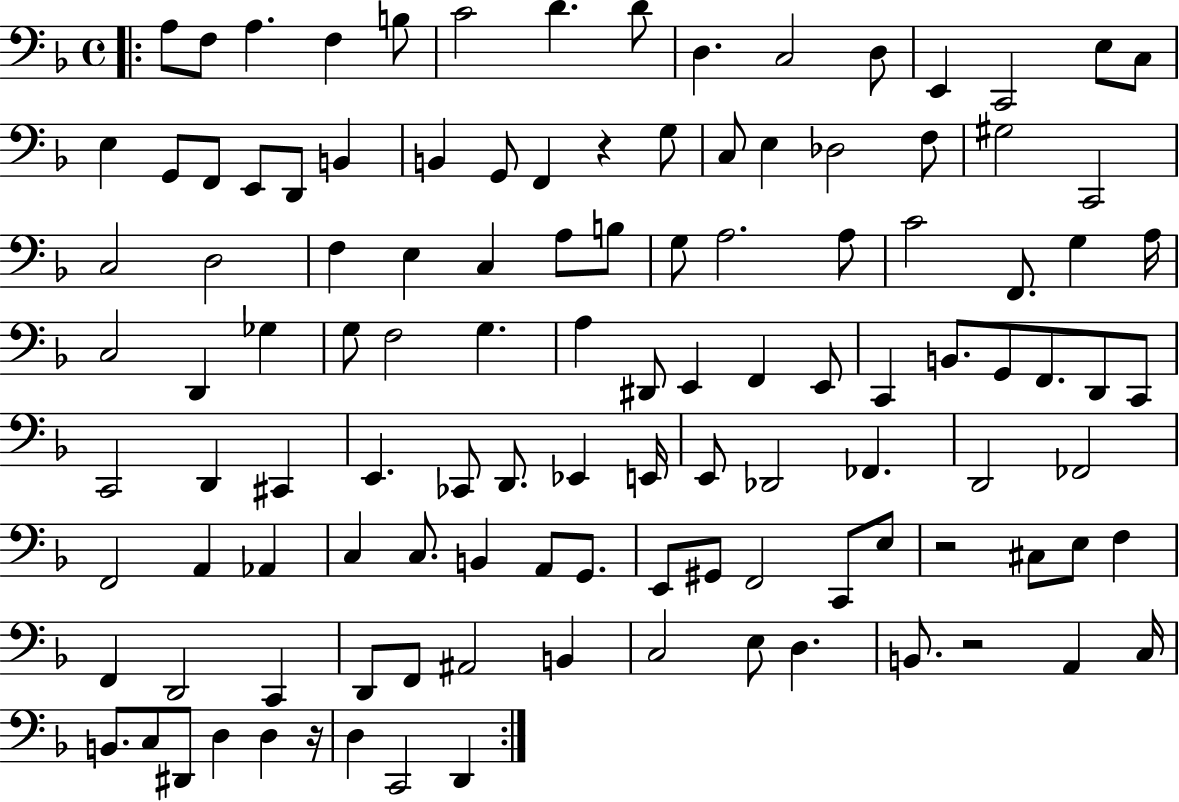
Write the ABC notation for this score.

X:1
T:
M:C
L:1/8
K:F clef=bass
|: A, F, A,3 F,2 =B, | C4 D3 D | D,3 C,4 D, | E,,2 C,,4 E, C, |
E,2 G,, F,, E,, D,, =B,,2 | =B,,2 G,, F,,2 z2 G, | C, E,2 _D,4 F, | ^G,4 C,,4 |
C,4 D,4 | F,2 E,2 C,2 A, =B, | G, A,6 A, | C4 F,,3/2 G,2 A,/2 |
C,4 D,,2 _G,2 | G, F,4 G,3 | A,2 ^D,, E,,2 F,,2 E,, | C,,2 =B,,3/2 G,, F,,3/2 D,, C,, |
C,,4 D,,2 ^C,,2 | E,,3 _C,, D,,3/2 _E,,2 =E,,/2 | E,, _D,,4 _F,,3 | D,,4 _F,,4 |
F,,4 A,,2 _A,,2 | C,2 C,3/2 =B,,2 A,, G,,3/2 | E,, ^G,, F,,4 C,, E, | z4 ^C, E, F,2 |
F,,2 D,,4 C,,2 | D,, F,, ^A,,4 =B,,2 | C,4 E, D,3 | =B,,3/2 z4 A,,2 C,/2 |
=B,,3/2 C, ^D,, =D,2 =D,2 z/2 | D,2 C,,4 D,,2 :|